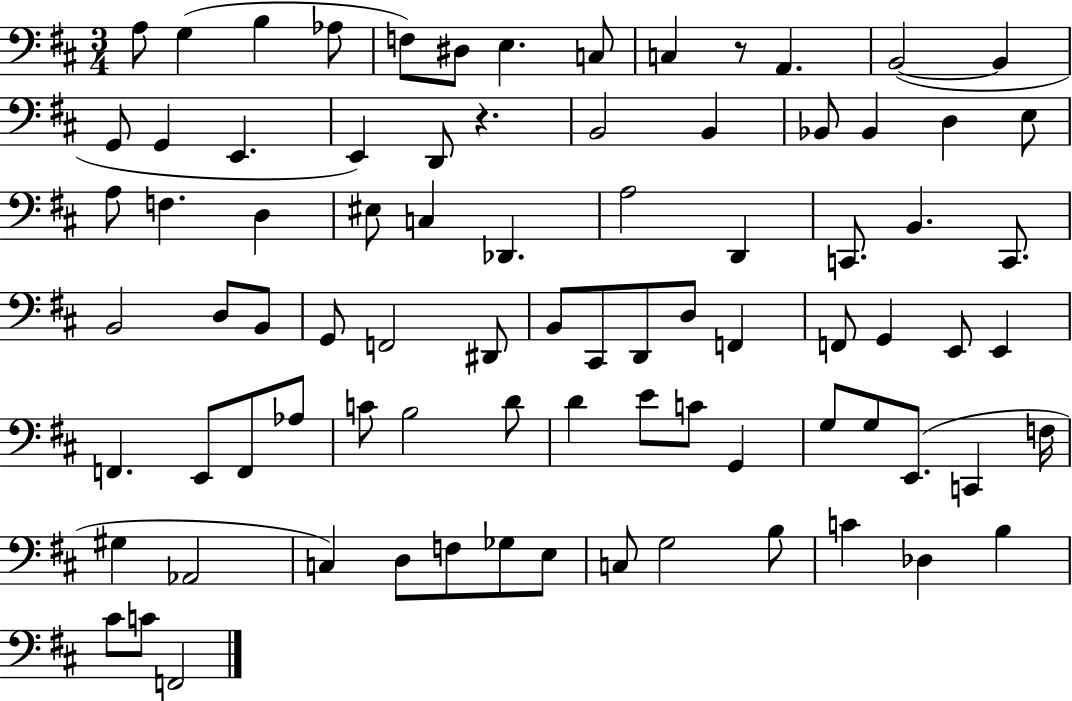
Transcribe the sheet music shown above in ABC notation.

X:1
T:
M:3/4
L:1/8
K:D clef=bass
A, (G,2 B,2 _A, | =F,) ^D, E,3 =C, | =C,2 z A,,3 | (B,,4- B,,2 |
G,, G,,2 E,,3 | E,,2) D,, z3 | B,,4 B,,2 | _B,, _B,,2 D,2 E, |
A, =F,3 D,2 | ^E, =C,2 _D,,3 | A,4 D,,2 | =C,,3/2 B,,3 =C,,3/2 |
B,,4 D, B,, | G,, =F,,4 ^D,, | B,, C,, D,, D, =F,,2 | =F,, G,,2 E,, E,,2 |
=F,,3 E,, =F,, _A, | =C B,4 D | D2 E =C G,,2 | G, G, (E,,3/2 =C,,2 =F,/2 |
^G,2 _A,,4 | =C,2) D, =F, _G, E, | =C, G,4 B, | =C2 _D,2 B,2 |
C =C =F,,4 |]